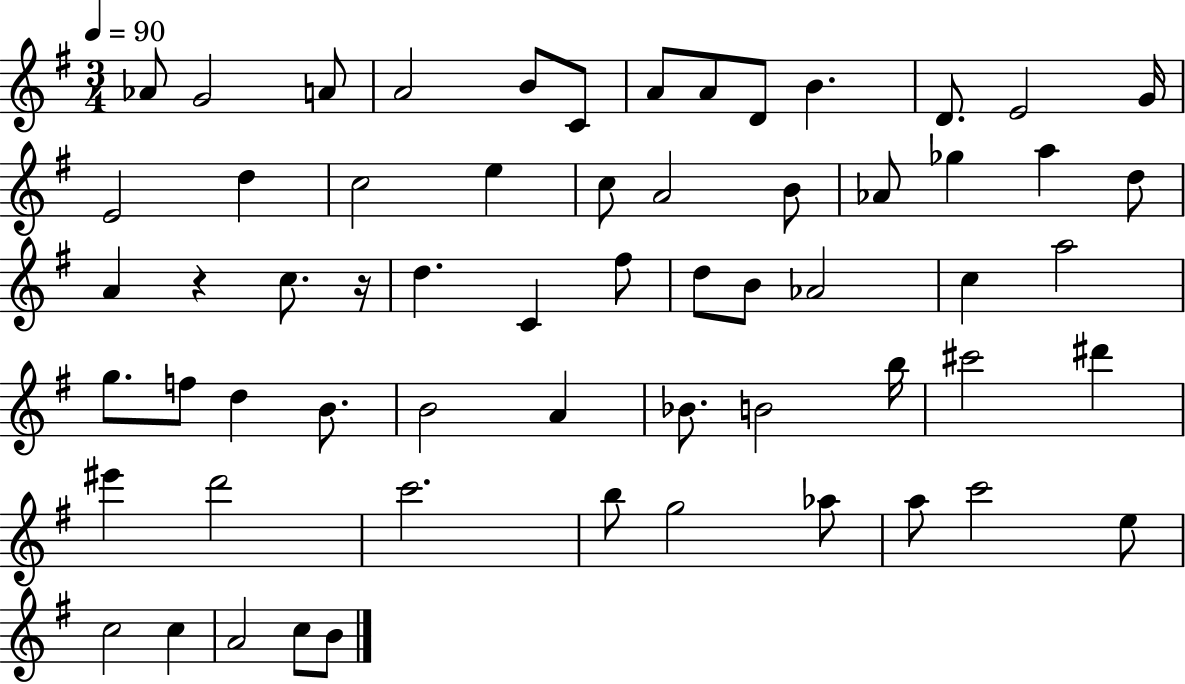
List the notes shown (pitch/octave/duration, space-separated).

Ab4/e G4/h A4/e A4/h B4/e C4/e A4/e A4/e D4/e B4/q. D4/e. E4/h G4/s E4/h D5/q C5/h E5/q C5/e A4/h B4/e Ab4/e Gb5/q A5/q D5/e A4/q R/q C5/e. R/s D5/q. C4/q F#5/e D5/e B4/e Ab4/h C5/q A5/h G5/e. F5/e D5/q B4/e. B4/h A4/q Bb4/e. B4/h B5/s C#6/h D#6/q E#6/q D6/h C6/h. B5/e G5/h Ab5/e A5/e C6/h E5/e C5/h C5/q A4/h C5/e B4/e